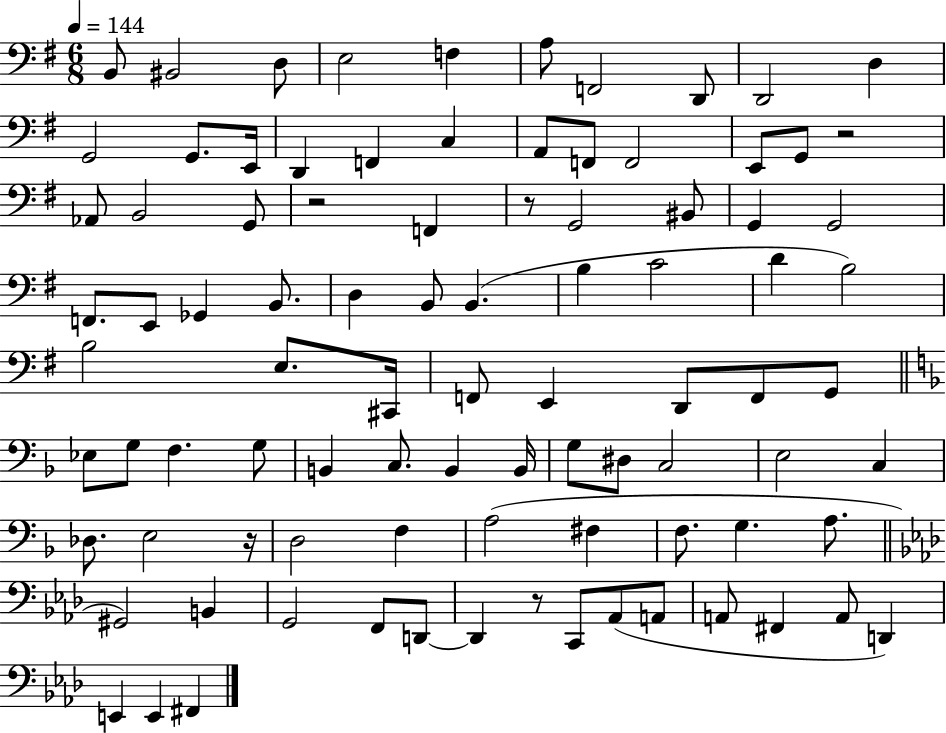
{
  \clef bass
  \numericTimeSignature
  \time 6/8
  \key g \major
  \tempo 4 = 144
  b,8 bis,2 d8 | e2 f4 | a8 f,2 d,8 | d,2 d4 | \break g,2 g,8. e,16 | d,4 f,4 c4 | a,8 f,8 f,2 | e,8 g,8 r2 | \break aes,8 b,2 g,8 | r2 f,4 | r8 g,2 bis,8 | g,4 g,2 | \break f,8. e,8 ges,4 b,8. | d4 b,8 b,4.( | b4 c'2 | d'4 b2) | \break b2 e8. cis,16 | f,8 e,4 d,8 f,8 g,8 | \bar "||" \break \key f \major ees8 g8 f4. g8 | b,4 c8. b,4 b,16 | g8 dis8 c2 | e2 c4 | \break des8. e2 r16 | d2 f4 | a2( fis4 | f8. g4. a8. | \break \bar "||" \break \key f \minor gis,2) b,4 | g,2 f,8 d,8~ | d,4 r8 c,8 aes,8( a,8 | a,8 fis,4 a,8 d,4) | \break e,4 e,4 fis,4 | \bar "|."
}